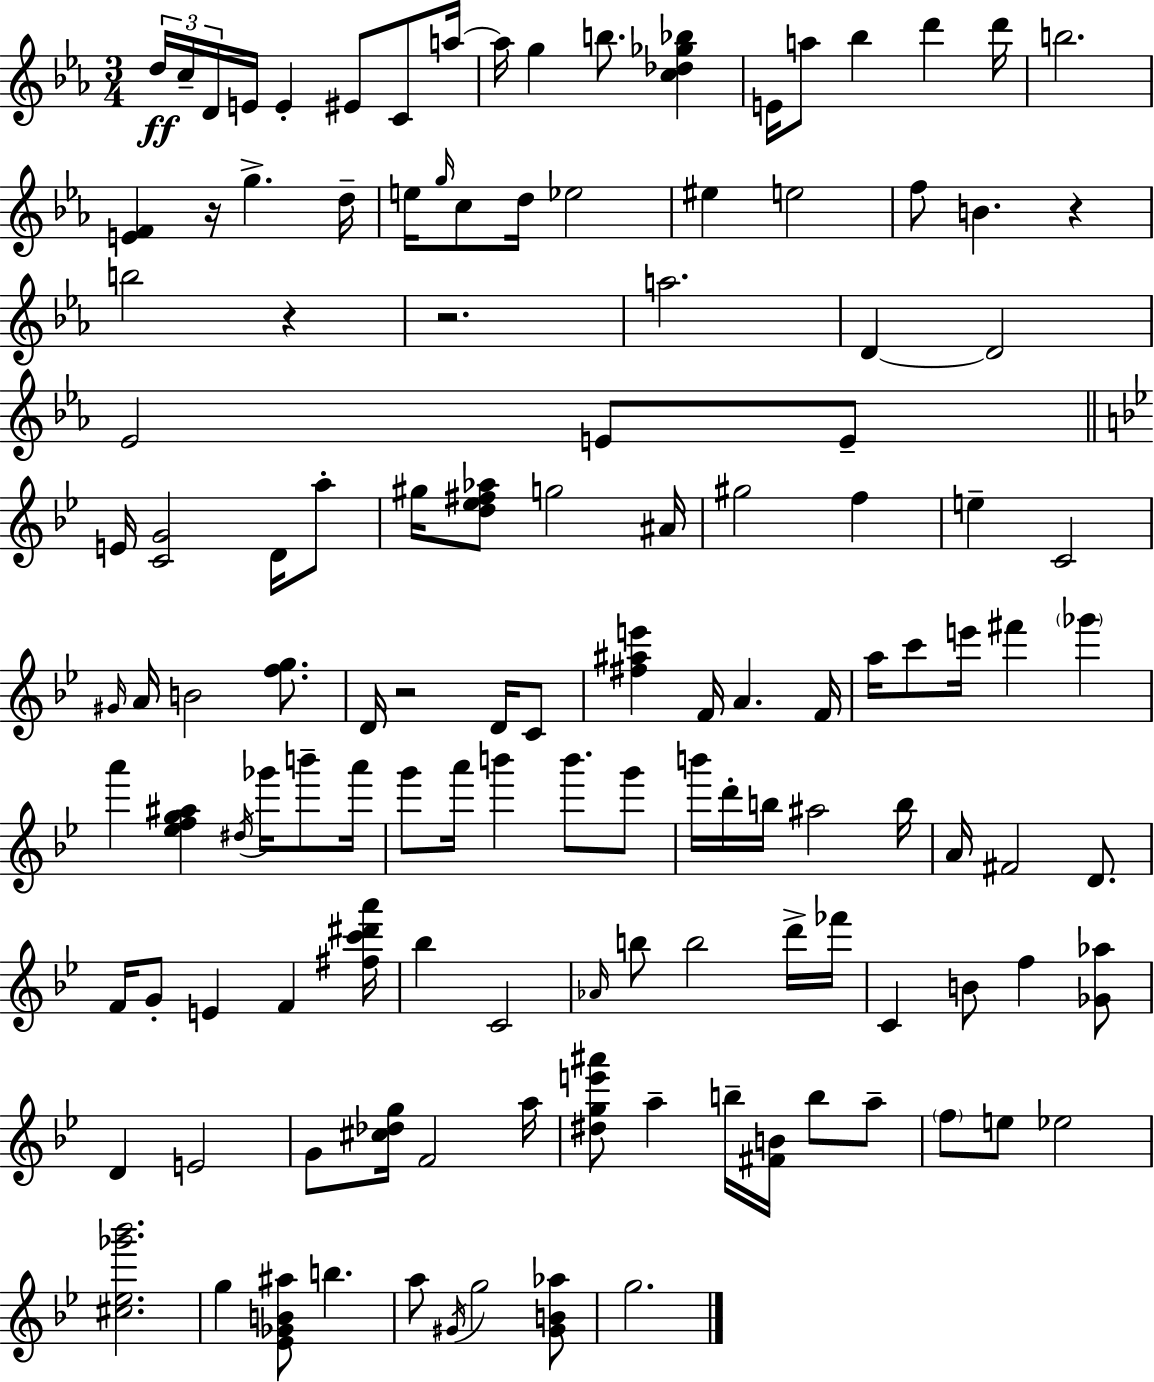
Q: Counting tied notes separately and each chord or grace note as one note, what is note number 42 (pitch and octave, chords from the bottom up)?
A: G#5